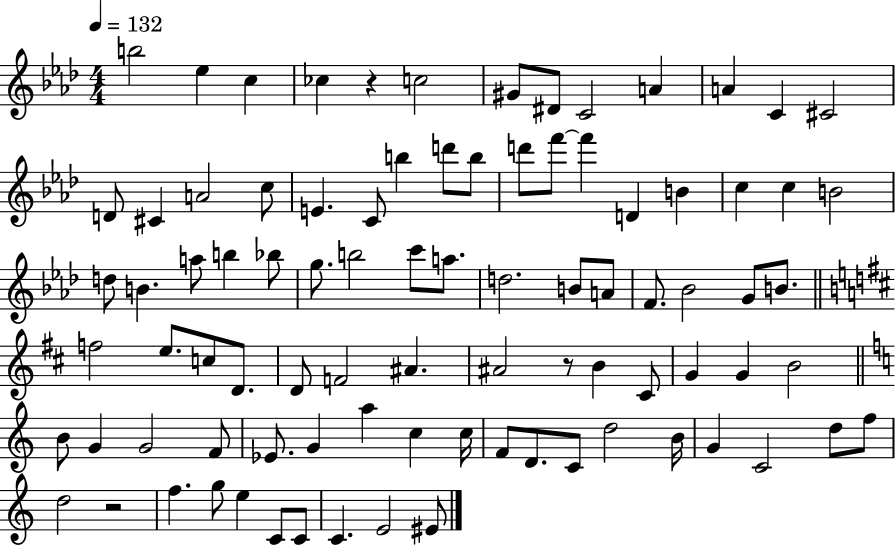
X:1
T:
M:4/4
L:1/8
Q:1/4=132
K:Ab
=b4 e2 c2 | _c2 z2 =c4 | ^G ^D C4 =A2 | =A2 C2 ^C4 |
=D ^C2 =A4 =c | =E3 C =b2 =d' =b | =d' f'- f'2 =D2 =B2 | c2 c2 =B4 |
=d =B3 =a =b2 _b | g3/2 =b4 c' =a3/2 | =d6 =B =A | F3/2 B4 G =B3/2 ||
K:Bm
=f4 e3/2 =c D3/2 | D =F4 ^A3 | ^A4 z B2 C | G2 G2 B4 ||
K:Am
B G2 G4 F | _E3/2 G2 a2 c2 c/2 | F D3/2 C d4 B/2 | G2 C4 d f |
d4 z4 | f3 g e2 C C | C3 E4 ^E |]